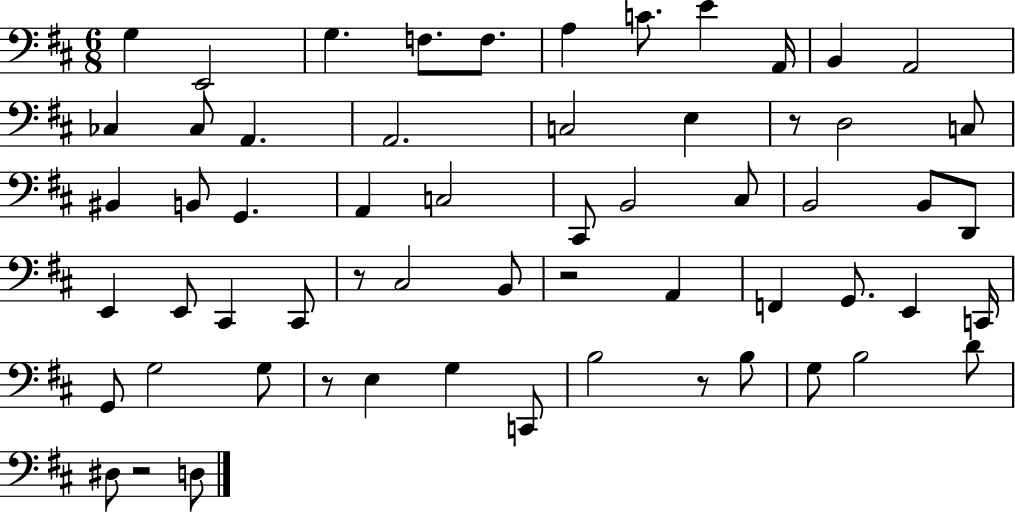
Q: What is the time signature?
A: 6/8